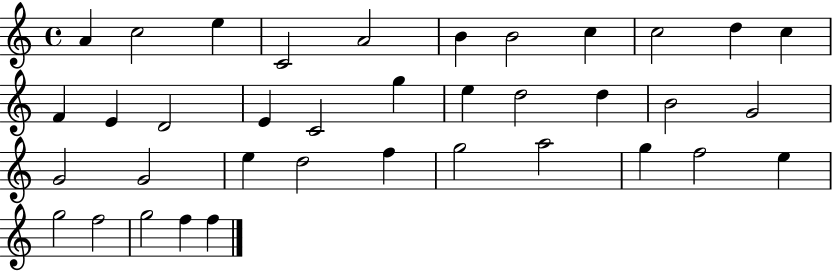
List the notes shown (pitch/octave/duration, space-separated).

A4/q C5/h E5/q C4/h A4/h B4/q B4/h C5/q C5/h D5/q C5/q F4/q E4/q D4/h E4/q C4/h G5/q E5/q D5/h D5/q B4/h G4/h G4/h G4/h E5/q D5/h F5/q G5/h A5/h G5/q F5/h E5/q G5/h F5/h G5/h F5/q F5/q